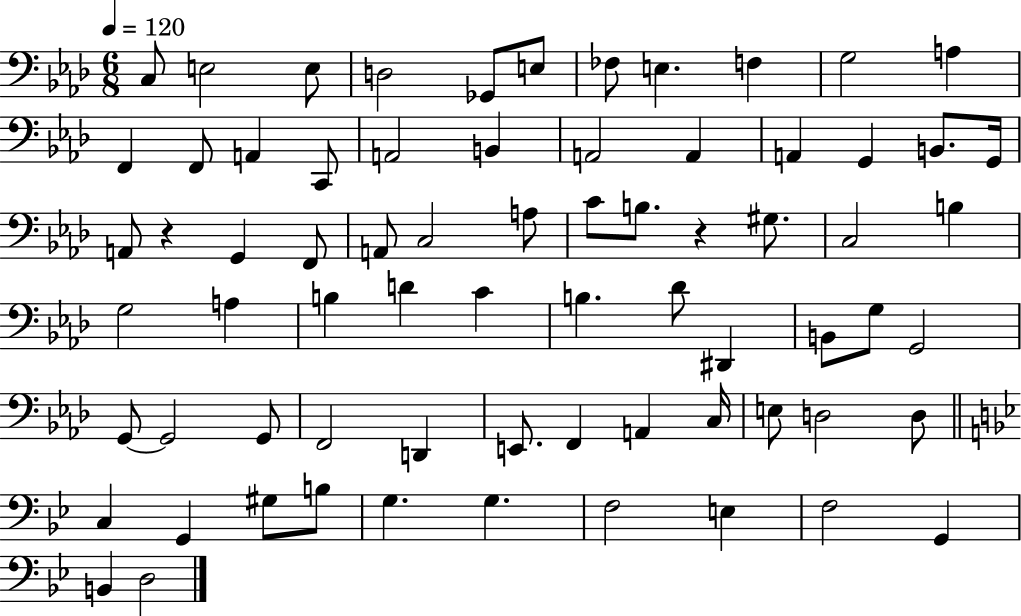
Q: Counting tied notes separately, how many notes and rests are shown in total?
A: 71